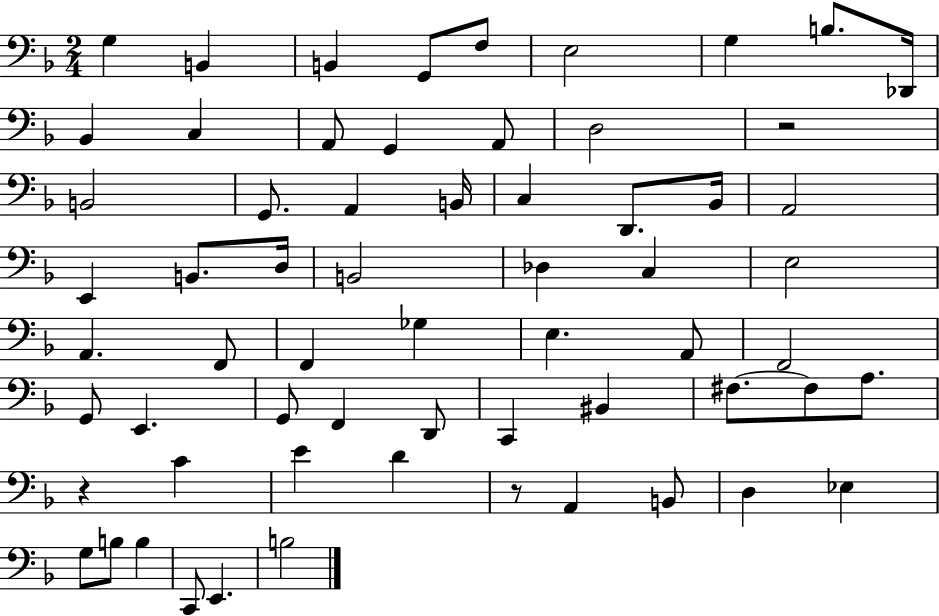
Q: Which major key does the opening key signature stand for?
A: F major